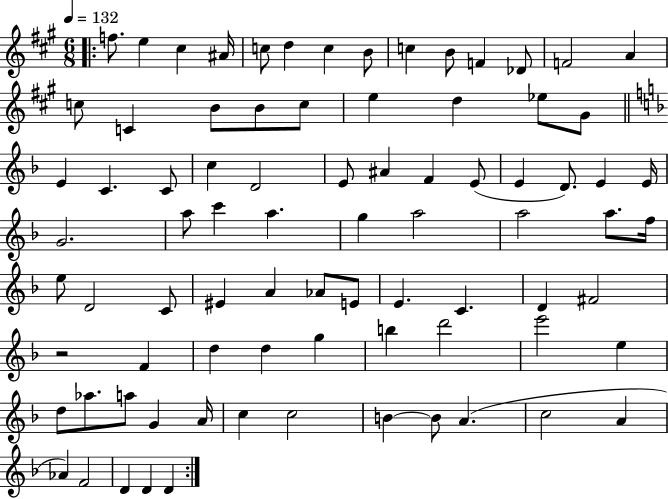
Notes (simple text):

F5/e. E5/q C#5/q A#4/s C5/e D5/q C5/q B4/e C5/q B4/e F4/q Db4/e F4/h A4/q C5/e C4/q B4/e B4/e C5/e E5/q D5/q Eb5/e G#4/e E4/q C4/q. C4/e C5/q D4/h E4/e A#4/q F4/q E4/e E4/q D4/e. E4/q E4/s G4/h. A5/e C6/q A5/q. G5/q A5/h A5/h A5/e. F5/s E5/e D4/h C4/e E#4/q A4/q Ab4/e E4/e E4/q. C4/q. D4/q F#4/h R/h F4/q D5/q D5/q G5/q B5/q D6/h E6/h E5/q D5/e Ab5/e. A5/e G4/q A4/s C5/q C5/h B4/q B4/e A4/q. C5/h A4/q Ab4/q F4/h D4/q D4/q D4/q